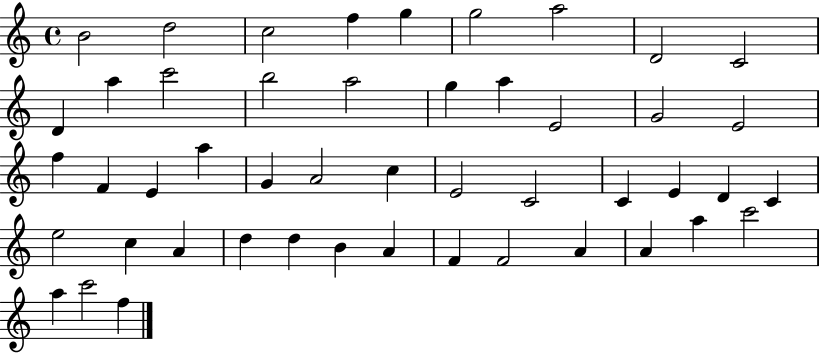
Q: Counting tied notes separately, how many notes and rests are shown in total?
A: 48